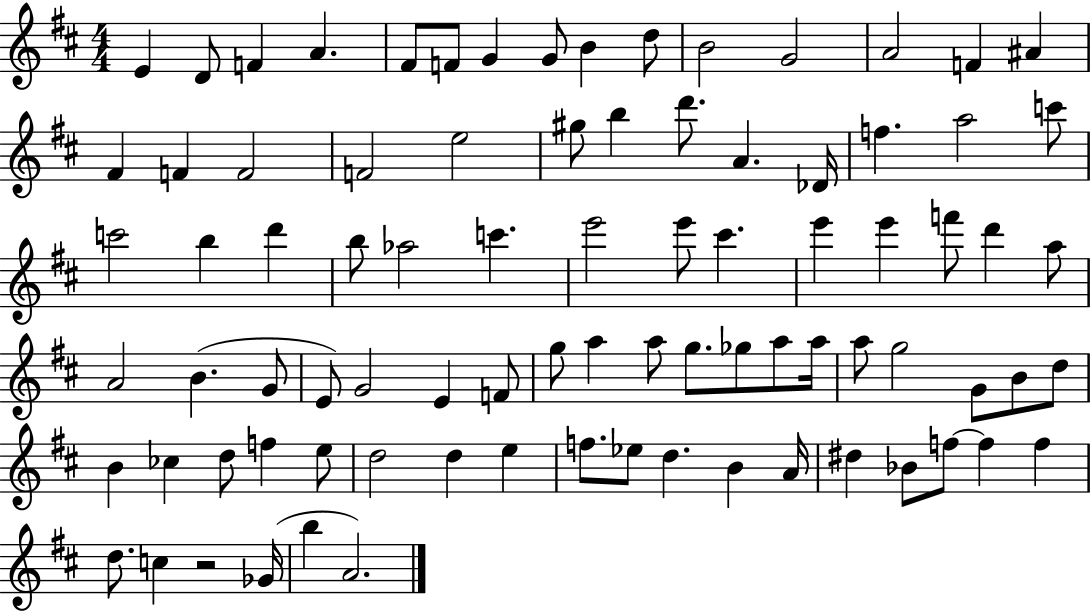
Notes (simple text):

E4/q D4/e F4/q A4/q. F#4/e F4/e G4/q G4/e B4/q D5/e B4/h G4/h A4/h F4/q A#4/q F#4/q F4/q F4/h F4/h E5/h G#5/e B5/q D6/e. A4/q. Db4/s F5/q. A5/h C6/e C6/h B5/q D6/q B5/e Ab5/h C6/q. E6/h E6/e C#6/q. E6/q E6/q F6/e D6/q A5/e A4/h B4/q. G4/e E4/e G4/h E4/q F4/e G5/e A5/q A5/e G5/e. Gb5/e A5/e A5/s A5/e G5/h G4/e B4/e D5/e B4/q Cb5/q D5/e F5/q E5/e D5/h D5/q E5/q F5/e. Eb5/e D5/q. B4/q A4/s D#5/q Bb4/e F5/e F5/q F5/q D5/e. C5/q R/h Gb4/s B5/q A4/h.